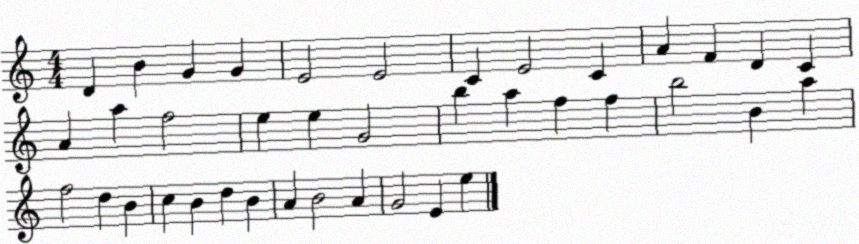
X:1
T:
M:4/4
L:1/8
K:C
D2 B2 G2 G2 | E4 E4 | C2 E4 C2 | A2 F2 D2 C2 |
A2 a2 f4 | e2 e2 G4 | b2 a2 f2 f2 | b4 B2 a2 |
f4 d2 B2 | c2 B2 d2 B2 | A2 B4 A2 | G4 E2 e2 |]